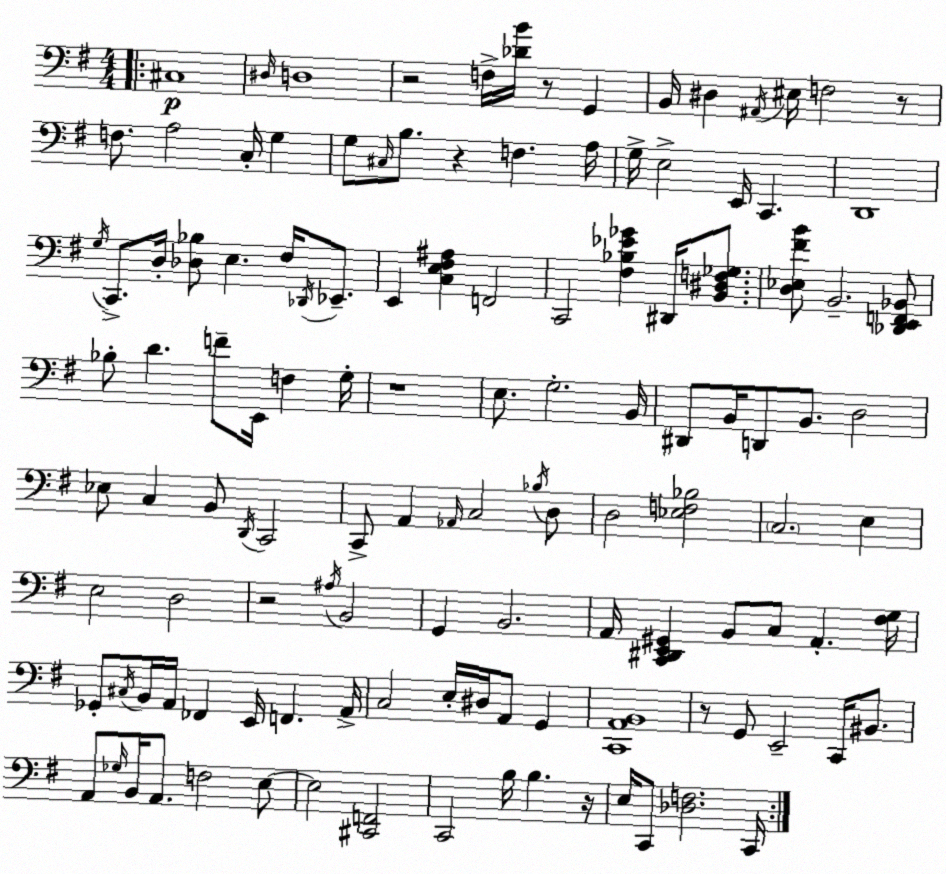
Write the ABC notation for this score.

X:1
T:
M:4/4
L:1/8
K:G clef=bass
|: !p!^C,8 | {^D,/2} =D,8 | z4 !accent!=F,/2 [_DB]/2 z G,,2 | B,,/2 ^D,2 {/^A,,/2} ^E,/2 =F,4 z |
=F,3/2 A,4 .C,/2 G,2 | G, {^C,/2} B,3/2 z2 =F,3 A,/2 | !accent!G,/2 !accent!E,4 E,,/2 C,,3 | D,,8 |
{/G,/2} !accent!C,,3/2 .D,/2 [_D,_B,] E,3 F,/2 {/_D,,/2} !tenuto!_E,,3/2 | E,,2 [C,E,F,^A,]2 =F,,4 | C,,4 [F,_B,_E_G]2 ^D,,/2 [=B,,^D,=F,_G,]3/2 | [D,_E,FB] !tenuto!B,,6 [_D,,=E,,=F,,_B,,] |
._B, D3 !tenuto!=F E,,/2 =F,2 .G,/2 | z8 | E,3/2 .G,6 B,,/2 | ^D,, B,,/2 =D,, B,,3/2 =D,4 |
_E, C,2 B,, {/D,,/2} C,,4 | !accent!C,, A,,2 {_A,,/2} C,4 {/_B,/2} D, | D,4 [_E,=F,_B,]4 | C,6 E,2 |
E,4 D,4 | z4 {/^A,/2} B,,4 | G,,2 B,,6 | A,,/2 [C,,^D,,E,,^G,,]2 B,, C, .A,,3 [F,=G,]/2 |
._G,, {/^C,/2} B,,/2 A,,/2 _F,,2 E,,/2 =F,,3 !accent!A,,/2 | C,4 .E,/2 ^D,/2 A,, G,,2 | [C,,A,,B,,]8 | z G,, !tenuto!E,,4 C,,/2 ^B,,3/2 |
A,, {_G,/2} B,,/2 A,,3/2 =F,4 E,- | E,4 [^C,,=F,,]4 | C,,4 B,/2 B,3 z/2 | E,/2 C,, [_D,=F,]6 C,,/2 :|